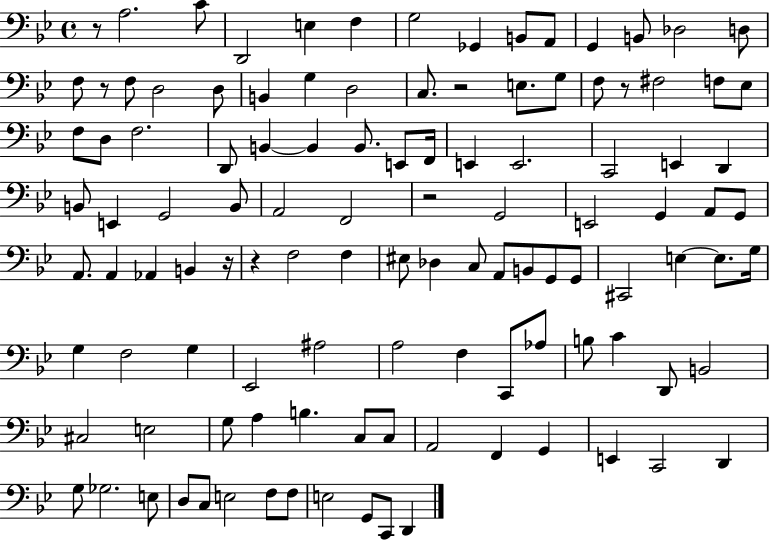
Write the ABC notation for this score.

X:1
T:
M:C
L:1/8
K:Bb clef=bass
z A,6 C | D,,4 =E,2 F,2 | G,4 _G,,2 =B,, A,, | G,,2 =B,, _D,4 =D, |
F, z F, D,4 D, | =B,,2 G,2 D,4 | C,3/2 z4 =E,3/2 G, | F, z ^F,4 =F, E, |
F, D, F,6 | D,, =B,,2- =B,,2 =B,,3/2 =E,, F,,/2 | =E,,2 =E,,6 | C,,4 =E,,2 D,,2 |
=B,, =E,,2 G,,4 =B,, | A,,4 F,,4 | z4 G,,4 | =E,,4 G,,2 A,, G,, |
A,,3/2 A,,2 _A,,2 =B,,2 z/2 | z2 F,4 F,2 | ^E, _D,2 C, A,, =B,, G,, G,, | ^C,,4 =E,2- =E,3/2 G,/2 |
G,2 F,4 G,2 | E,,4 ^A,4 | A,4 F,2 C,, _A, | =B, C2 D,, =B,,4 |
^C,4 =E,4 | G, A,2 =B,3 C, C, | A,,4 F,,2 G,,2 | =E,,2 C,,4 D,,2 |
G, _G,6 =E, | D, C, =E,4 F, F, | =E,4 G,, C,, D,,2 |]